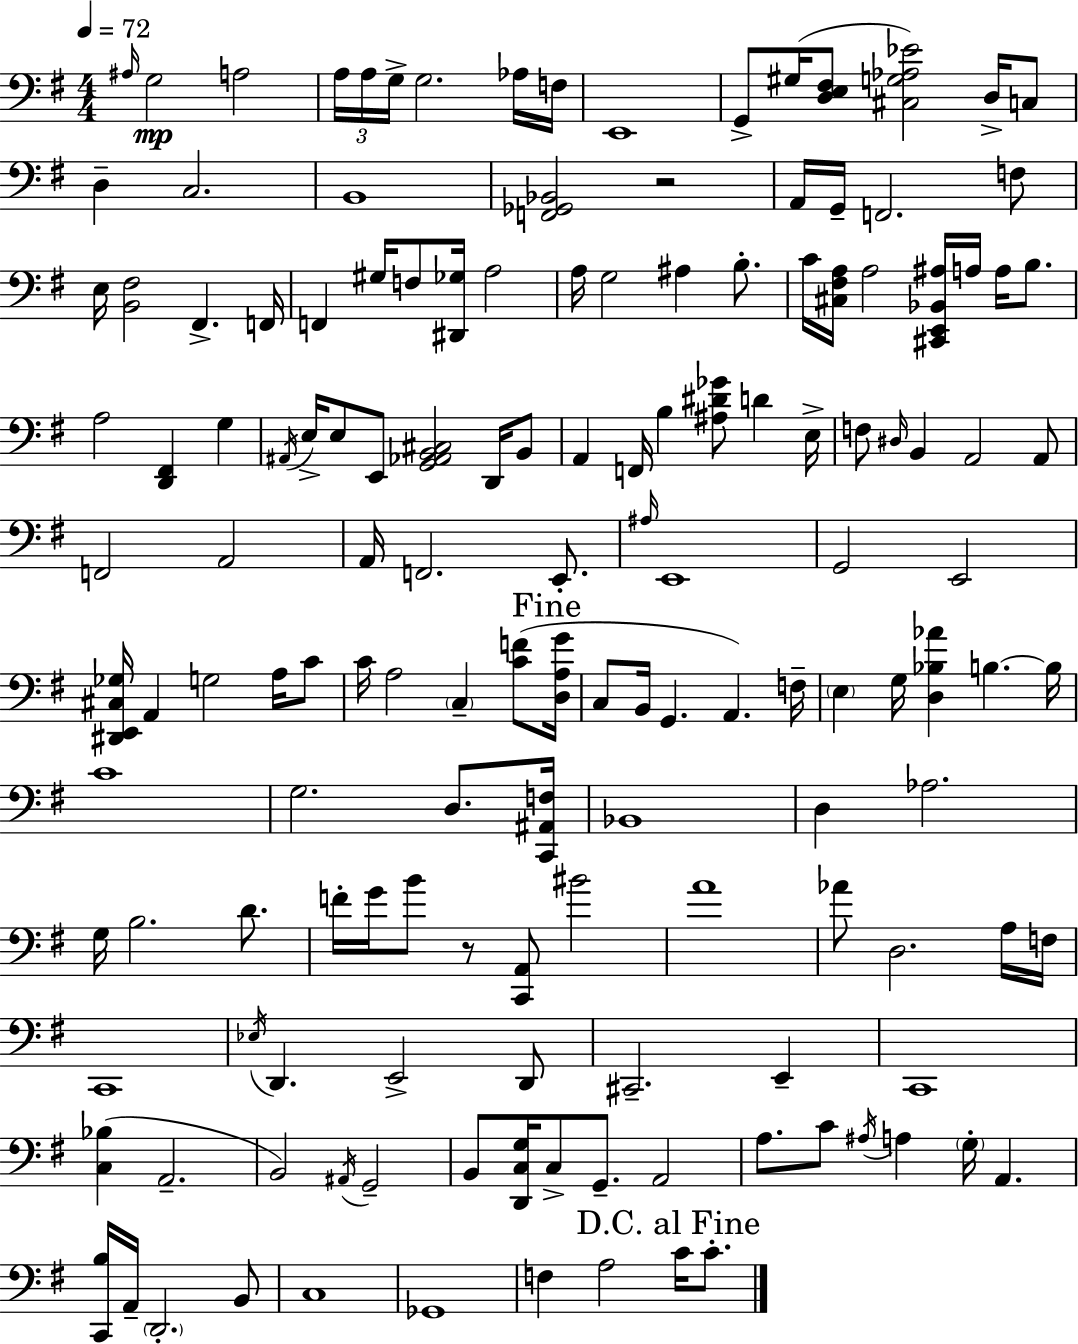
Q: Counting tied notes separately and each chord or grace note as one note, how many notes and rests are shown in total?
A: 150